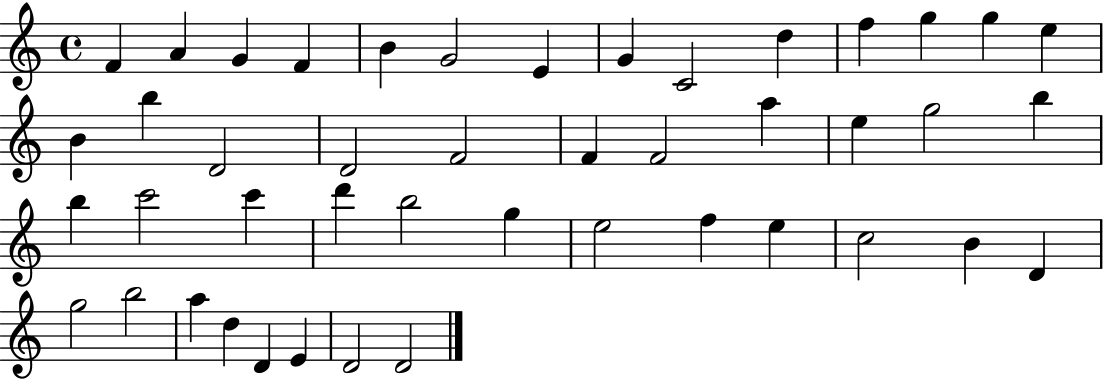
F4/q A4/q G4/q F4/q B4/q G4/h E4/q G4/q C4/h D5/q F5/q G5/q G5/q E5/q B4/q B5/q D4/h D4/h F4/h F4/q F4/h A5/q E5/q G5/h B5/q B5/q C6/h C6/q D6/q B5/h G5/q E5/h F5/q E5/q C5/h B4/q D4/q G5/h B5/h A5/q D5/q D4/q E4/q D4/h D4/h